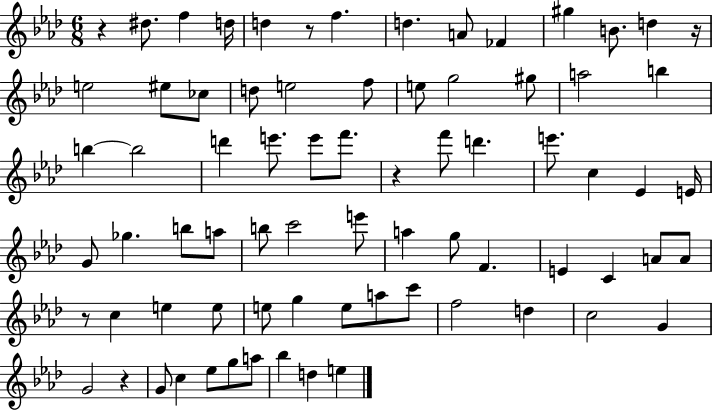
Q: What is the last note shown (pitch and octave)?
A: E5